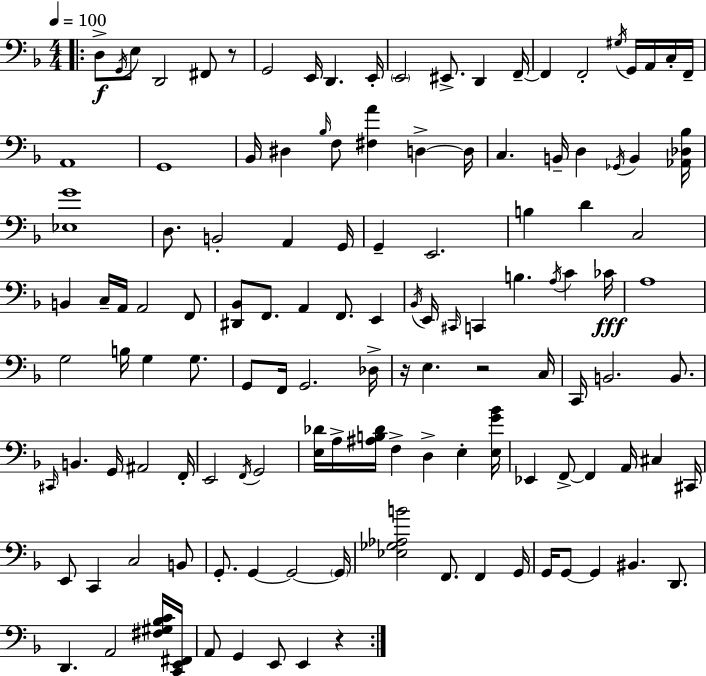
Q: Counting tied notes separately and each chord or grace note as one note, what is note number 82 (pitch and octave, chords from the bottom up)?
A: F2